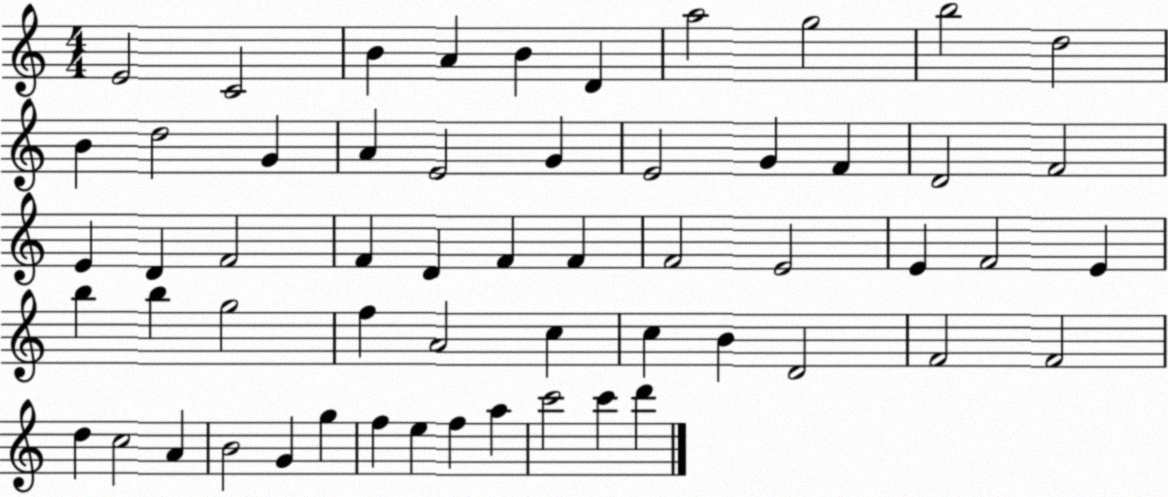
X:1
T:
M:4/4
L:1/8
K:C
E4 C4 | B2 A2 B2 D2 | a4 g4 | b4 d4 |
B2 d4 G2 | A2 E4 G2 | E4 G2 F2 | D4 F4 |
E2 D2 F4 | F2 D2 F2 F2 | F4 E4 | E2 F4 E2 |
b2 b2 g4 | f2 A4 c2 | c2 B2 D4 | F4 F4 |
d2 c4 A2 | B4 G2 g2 | f2 e2 f2 a2 | c'4 c'2 d'2 |]